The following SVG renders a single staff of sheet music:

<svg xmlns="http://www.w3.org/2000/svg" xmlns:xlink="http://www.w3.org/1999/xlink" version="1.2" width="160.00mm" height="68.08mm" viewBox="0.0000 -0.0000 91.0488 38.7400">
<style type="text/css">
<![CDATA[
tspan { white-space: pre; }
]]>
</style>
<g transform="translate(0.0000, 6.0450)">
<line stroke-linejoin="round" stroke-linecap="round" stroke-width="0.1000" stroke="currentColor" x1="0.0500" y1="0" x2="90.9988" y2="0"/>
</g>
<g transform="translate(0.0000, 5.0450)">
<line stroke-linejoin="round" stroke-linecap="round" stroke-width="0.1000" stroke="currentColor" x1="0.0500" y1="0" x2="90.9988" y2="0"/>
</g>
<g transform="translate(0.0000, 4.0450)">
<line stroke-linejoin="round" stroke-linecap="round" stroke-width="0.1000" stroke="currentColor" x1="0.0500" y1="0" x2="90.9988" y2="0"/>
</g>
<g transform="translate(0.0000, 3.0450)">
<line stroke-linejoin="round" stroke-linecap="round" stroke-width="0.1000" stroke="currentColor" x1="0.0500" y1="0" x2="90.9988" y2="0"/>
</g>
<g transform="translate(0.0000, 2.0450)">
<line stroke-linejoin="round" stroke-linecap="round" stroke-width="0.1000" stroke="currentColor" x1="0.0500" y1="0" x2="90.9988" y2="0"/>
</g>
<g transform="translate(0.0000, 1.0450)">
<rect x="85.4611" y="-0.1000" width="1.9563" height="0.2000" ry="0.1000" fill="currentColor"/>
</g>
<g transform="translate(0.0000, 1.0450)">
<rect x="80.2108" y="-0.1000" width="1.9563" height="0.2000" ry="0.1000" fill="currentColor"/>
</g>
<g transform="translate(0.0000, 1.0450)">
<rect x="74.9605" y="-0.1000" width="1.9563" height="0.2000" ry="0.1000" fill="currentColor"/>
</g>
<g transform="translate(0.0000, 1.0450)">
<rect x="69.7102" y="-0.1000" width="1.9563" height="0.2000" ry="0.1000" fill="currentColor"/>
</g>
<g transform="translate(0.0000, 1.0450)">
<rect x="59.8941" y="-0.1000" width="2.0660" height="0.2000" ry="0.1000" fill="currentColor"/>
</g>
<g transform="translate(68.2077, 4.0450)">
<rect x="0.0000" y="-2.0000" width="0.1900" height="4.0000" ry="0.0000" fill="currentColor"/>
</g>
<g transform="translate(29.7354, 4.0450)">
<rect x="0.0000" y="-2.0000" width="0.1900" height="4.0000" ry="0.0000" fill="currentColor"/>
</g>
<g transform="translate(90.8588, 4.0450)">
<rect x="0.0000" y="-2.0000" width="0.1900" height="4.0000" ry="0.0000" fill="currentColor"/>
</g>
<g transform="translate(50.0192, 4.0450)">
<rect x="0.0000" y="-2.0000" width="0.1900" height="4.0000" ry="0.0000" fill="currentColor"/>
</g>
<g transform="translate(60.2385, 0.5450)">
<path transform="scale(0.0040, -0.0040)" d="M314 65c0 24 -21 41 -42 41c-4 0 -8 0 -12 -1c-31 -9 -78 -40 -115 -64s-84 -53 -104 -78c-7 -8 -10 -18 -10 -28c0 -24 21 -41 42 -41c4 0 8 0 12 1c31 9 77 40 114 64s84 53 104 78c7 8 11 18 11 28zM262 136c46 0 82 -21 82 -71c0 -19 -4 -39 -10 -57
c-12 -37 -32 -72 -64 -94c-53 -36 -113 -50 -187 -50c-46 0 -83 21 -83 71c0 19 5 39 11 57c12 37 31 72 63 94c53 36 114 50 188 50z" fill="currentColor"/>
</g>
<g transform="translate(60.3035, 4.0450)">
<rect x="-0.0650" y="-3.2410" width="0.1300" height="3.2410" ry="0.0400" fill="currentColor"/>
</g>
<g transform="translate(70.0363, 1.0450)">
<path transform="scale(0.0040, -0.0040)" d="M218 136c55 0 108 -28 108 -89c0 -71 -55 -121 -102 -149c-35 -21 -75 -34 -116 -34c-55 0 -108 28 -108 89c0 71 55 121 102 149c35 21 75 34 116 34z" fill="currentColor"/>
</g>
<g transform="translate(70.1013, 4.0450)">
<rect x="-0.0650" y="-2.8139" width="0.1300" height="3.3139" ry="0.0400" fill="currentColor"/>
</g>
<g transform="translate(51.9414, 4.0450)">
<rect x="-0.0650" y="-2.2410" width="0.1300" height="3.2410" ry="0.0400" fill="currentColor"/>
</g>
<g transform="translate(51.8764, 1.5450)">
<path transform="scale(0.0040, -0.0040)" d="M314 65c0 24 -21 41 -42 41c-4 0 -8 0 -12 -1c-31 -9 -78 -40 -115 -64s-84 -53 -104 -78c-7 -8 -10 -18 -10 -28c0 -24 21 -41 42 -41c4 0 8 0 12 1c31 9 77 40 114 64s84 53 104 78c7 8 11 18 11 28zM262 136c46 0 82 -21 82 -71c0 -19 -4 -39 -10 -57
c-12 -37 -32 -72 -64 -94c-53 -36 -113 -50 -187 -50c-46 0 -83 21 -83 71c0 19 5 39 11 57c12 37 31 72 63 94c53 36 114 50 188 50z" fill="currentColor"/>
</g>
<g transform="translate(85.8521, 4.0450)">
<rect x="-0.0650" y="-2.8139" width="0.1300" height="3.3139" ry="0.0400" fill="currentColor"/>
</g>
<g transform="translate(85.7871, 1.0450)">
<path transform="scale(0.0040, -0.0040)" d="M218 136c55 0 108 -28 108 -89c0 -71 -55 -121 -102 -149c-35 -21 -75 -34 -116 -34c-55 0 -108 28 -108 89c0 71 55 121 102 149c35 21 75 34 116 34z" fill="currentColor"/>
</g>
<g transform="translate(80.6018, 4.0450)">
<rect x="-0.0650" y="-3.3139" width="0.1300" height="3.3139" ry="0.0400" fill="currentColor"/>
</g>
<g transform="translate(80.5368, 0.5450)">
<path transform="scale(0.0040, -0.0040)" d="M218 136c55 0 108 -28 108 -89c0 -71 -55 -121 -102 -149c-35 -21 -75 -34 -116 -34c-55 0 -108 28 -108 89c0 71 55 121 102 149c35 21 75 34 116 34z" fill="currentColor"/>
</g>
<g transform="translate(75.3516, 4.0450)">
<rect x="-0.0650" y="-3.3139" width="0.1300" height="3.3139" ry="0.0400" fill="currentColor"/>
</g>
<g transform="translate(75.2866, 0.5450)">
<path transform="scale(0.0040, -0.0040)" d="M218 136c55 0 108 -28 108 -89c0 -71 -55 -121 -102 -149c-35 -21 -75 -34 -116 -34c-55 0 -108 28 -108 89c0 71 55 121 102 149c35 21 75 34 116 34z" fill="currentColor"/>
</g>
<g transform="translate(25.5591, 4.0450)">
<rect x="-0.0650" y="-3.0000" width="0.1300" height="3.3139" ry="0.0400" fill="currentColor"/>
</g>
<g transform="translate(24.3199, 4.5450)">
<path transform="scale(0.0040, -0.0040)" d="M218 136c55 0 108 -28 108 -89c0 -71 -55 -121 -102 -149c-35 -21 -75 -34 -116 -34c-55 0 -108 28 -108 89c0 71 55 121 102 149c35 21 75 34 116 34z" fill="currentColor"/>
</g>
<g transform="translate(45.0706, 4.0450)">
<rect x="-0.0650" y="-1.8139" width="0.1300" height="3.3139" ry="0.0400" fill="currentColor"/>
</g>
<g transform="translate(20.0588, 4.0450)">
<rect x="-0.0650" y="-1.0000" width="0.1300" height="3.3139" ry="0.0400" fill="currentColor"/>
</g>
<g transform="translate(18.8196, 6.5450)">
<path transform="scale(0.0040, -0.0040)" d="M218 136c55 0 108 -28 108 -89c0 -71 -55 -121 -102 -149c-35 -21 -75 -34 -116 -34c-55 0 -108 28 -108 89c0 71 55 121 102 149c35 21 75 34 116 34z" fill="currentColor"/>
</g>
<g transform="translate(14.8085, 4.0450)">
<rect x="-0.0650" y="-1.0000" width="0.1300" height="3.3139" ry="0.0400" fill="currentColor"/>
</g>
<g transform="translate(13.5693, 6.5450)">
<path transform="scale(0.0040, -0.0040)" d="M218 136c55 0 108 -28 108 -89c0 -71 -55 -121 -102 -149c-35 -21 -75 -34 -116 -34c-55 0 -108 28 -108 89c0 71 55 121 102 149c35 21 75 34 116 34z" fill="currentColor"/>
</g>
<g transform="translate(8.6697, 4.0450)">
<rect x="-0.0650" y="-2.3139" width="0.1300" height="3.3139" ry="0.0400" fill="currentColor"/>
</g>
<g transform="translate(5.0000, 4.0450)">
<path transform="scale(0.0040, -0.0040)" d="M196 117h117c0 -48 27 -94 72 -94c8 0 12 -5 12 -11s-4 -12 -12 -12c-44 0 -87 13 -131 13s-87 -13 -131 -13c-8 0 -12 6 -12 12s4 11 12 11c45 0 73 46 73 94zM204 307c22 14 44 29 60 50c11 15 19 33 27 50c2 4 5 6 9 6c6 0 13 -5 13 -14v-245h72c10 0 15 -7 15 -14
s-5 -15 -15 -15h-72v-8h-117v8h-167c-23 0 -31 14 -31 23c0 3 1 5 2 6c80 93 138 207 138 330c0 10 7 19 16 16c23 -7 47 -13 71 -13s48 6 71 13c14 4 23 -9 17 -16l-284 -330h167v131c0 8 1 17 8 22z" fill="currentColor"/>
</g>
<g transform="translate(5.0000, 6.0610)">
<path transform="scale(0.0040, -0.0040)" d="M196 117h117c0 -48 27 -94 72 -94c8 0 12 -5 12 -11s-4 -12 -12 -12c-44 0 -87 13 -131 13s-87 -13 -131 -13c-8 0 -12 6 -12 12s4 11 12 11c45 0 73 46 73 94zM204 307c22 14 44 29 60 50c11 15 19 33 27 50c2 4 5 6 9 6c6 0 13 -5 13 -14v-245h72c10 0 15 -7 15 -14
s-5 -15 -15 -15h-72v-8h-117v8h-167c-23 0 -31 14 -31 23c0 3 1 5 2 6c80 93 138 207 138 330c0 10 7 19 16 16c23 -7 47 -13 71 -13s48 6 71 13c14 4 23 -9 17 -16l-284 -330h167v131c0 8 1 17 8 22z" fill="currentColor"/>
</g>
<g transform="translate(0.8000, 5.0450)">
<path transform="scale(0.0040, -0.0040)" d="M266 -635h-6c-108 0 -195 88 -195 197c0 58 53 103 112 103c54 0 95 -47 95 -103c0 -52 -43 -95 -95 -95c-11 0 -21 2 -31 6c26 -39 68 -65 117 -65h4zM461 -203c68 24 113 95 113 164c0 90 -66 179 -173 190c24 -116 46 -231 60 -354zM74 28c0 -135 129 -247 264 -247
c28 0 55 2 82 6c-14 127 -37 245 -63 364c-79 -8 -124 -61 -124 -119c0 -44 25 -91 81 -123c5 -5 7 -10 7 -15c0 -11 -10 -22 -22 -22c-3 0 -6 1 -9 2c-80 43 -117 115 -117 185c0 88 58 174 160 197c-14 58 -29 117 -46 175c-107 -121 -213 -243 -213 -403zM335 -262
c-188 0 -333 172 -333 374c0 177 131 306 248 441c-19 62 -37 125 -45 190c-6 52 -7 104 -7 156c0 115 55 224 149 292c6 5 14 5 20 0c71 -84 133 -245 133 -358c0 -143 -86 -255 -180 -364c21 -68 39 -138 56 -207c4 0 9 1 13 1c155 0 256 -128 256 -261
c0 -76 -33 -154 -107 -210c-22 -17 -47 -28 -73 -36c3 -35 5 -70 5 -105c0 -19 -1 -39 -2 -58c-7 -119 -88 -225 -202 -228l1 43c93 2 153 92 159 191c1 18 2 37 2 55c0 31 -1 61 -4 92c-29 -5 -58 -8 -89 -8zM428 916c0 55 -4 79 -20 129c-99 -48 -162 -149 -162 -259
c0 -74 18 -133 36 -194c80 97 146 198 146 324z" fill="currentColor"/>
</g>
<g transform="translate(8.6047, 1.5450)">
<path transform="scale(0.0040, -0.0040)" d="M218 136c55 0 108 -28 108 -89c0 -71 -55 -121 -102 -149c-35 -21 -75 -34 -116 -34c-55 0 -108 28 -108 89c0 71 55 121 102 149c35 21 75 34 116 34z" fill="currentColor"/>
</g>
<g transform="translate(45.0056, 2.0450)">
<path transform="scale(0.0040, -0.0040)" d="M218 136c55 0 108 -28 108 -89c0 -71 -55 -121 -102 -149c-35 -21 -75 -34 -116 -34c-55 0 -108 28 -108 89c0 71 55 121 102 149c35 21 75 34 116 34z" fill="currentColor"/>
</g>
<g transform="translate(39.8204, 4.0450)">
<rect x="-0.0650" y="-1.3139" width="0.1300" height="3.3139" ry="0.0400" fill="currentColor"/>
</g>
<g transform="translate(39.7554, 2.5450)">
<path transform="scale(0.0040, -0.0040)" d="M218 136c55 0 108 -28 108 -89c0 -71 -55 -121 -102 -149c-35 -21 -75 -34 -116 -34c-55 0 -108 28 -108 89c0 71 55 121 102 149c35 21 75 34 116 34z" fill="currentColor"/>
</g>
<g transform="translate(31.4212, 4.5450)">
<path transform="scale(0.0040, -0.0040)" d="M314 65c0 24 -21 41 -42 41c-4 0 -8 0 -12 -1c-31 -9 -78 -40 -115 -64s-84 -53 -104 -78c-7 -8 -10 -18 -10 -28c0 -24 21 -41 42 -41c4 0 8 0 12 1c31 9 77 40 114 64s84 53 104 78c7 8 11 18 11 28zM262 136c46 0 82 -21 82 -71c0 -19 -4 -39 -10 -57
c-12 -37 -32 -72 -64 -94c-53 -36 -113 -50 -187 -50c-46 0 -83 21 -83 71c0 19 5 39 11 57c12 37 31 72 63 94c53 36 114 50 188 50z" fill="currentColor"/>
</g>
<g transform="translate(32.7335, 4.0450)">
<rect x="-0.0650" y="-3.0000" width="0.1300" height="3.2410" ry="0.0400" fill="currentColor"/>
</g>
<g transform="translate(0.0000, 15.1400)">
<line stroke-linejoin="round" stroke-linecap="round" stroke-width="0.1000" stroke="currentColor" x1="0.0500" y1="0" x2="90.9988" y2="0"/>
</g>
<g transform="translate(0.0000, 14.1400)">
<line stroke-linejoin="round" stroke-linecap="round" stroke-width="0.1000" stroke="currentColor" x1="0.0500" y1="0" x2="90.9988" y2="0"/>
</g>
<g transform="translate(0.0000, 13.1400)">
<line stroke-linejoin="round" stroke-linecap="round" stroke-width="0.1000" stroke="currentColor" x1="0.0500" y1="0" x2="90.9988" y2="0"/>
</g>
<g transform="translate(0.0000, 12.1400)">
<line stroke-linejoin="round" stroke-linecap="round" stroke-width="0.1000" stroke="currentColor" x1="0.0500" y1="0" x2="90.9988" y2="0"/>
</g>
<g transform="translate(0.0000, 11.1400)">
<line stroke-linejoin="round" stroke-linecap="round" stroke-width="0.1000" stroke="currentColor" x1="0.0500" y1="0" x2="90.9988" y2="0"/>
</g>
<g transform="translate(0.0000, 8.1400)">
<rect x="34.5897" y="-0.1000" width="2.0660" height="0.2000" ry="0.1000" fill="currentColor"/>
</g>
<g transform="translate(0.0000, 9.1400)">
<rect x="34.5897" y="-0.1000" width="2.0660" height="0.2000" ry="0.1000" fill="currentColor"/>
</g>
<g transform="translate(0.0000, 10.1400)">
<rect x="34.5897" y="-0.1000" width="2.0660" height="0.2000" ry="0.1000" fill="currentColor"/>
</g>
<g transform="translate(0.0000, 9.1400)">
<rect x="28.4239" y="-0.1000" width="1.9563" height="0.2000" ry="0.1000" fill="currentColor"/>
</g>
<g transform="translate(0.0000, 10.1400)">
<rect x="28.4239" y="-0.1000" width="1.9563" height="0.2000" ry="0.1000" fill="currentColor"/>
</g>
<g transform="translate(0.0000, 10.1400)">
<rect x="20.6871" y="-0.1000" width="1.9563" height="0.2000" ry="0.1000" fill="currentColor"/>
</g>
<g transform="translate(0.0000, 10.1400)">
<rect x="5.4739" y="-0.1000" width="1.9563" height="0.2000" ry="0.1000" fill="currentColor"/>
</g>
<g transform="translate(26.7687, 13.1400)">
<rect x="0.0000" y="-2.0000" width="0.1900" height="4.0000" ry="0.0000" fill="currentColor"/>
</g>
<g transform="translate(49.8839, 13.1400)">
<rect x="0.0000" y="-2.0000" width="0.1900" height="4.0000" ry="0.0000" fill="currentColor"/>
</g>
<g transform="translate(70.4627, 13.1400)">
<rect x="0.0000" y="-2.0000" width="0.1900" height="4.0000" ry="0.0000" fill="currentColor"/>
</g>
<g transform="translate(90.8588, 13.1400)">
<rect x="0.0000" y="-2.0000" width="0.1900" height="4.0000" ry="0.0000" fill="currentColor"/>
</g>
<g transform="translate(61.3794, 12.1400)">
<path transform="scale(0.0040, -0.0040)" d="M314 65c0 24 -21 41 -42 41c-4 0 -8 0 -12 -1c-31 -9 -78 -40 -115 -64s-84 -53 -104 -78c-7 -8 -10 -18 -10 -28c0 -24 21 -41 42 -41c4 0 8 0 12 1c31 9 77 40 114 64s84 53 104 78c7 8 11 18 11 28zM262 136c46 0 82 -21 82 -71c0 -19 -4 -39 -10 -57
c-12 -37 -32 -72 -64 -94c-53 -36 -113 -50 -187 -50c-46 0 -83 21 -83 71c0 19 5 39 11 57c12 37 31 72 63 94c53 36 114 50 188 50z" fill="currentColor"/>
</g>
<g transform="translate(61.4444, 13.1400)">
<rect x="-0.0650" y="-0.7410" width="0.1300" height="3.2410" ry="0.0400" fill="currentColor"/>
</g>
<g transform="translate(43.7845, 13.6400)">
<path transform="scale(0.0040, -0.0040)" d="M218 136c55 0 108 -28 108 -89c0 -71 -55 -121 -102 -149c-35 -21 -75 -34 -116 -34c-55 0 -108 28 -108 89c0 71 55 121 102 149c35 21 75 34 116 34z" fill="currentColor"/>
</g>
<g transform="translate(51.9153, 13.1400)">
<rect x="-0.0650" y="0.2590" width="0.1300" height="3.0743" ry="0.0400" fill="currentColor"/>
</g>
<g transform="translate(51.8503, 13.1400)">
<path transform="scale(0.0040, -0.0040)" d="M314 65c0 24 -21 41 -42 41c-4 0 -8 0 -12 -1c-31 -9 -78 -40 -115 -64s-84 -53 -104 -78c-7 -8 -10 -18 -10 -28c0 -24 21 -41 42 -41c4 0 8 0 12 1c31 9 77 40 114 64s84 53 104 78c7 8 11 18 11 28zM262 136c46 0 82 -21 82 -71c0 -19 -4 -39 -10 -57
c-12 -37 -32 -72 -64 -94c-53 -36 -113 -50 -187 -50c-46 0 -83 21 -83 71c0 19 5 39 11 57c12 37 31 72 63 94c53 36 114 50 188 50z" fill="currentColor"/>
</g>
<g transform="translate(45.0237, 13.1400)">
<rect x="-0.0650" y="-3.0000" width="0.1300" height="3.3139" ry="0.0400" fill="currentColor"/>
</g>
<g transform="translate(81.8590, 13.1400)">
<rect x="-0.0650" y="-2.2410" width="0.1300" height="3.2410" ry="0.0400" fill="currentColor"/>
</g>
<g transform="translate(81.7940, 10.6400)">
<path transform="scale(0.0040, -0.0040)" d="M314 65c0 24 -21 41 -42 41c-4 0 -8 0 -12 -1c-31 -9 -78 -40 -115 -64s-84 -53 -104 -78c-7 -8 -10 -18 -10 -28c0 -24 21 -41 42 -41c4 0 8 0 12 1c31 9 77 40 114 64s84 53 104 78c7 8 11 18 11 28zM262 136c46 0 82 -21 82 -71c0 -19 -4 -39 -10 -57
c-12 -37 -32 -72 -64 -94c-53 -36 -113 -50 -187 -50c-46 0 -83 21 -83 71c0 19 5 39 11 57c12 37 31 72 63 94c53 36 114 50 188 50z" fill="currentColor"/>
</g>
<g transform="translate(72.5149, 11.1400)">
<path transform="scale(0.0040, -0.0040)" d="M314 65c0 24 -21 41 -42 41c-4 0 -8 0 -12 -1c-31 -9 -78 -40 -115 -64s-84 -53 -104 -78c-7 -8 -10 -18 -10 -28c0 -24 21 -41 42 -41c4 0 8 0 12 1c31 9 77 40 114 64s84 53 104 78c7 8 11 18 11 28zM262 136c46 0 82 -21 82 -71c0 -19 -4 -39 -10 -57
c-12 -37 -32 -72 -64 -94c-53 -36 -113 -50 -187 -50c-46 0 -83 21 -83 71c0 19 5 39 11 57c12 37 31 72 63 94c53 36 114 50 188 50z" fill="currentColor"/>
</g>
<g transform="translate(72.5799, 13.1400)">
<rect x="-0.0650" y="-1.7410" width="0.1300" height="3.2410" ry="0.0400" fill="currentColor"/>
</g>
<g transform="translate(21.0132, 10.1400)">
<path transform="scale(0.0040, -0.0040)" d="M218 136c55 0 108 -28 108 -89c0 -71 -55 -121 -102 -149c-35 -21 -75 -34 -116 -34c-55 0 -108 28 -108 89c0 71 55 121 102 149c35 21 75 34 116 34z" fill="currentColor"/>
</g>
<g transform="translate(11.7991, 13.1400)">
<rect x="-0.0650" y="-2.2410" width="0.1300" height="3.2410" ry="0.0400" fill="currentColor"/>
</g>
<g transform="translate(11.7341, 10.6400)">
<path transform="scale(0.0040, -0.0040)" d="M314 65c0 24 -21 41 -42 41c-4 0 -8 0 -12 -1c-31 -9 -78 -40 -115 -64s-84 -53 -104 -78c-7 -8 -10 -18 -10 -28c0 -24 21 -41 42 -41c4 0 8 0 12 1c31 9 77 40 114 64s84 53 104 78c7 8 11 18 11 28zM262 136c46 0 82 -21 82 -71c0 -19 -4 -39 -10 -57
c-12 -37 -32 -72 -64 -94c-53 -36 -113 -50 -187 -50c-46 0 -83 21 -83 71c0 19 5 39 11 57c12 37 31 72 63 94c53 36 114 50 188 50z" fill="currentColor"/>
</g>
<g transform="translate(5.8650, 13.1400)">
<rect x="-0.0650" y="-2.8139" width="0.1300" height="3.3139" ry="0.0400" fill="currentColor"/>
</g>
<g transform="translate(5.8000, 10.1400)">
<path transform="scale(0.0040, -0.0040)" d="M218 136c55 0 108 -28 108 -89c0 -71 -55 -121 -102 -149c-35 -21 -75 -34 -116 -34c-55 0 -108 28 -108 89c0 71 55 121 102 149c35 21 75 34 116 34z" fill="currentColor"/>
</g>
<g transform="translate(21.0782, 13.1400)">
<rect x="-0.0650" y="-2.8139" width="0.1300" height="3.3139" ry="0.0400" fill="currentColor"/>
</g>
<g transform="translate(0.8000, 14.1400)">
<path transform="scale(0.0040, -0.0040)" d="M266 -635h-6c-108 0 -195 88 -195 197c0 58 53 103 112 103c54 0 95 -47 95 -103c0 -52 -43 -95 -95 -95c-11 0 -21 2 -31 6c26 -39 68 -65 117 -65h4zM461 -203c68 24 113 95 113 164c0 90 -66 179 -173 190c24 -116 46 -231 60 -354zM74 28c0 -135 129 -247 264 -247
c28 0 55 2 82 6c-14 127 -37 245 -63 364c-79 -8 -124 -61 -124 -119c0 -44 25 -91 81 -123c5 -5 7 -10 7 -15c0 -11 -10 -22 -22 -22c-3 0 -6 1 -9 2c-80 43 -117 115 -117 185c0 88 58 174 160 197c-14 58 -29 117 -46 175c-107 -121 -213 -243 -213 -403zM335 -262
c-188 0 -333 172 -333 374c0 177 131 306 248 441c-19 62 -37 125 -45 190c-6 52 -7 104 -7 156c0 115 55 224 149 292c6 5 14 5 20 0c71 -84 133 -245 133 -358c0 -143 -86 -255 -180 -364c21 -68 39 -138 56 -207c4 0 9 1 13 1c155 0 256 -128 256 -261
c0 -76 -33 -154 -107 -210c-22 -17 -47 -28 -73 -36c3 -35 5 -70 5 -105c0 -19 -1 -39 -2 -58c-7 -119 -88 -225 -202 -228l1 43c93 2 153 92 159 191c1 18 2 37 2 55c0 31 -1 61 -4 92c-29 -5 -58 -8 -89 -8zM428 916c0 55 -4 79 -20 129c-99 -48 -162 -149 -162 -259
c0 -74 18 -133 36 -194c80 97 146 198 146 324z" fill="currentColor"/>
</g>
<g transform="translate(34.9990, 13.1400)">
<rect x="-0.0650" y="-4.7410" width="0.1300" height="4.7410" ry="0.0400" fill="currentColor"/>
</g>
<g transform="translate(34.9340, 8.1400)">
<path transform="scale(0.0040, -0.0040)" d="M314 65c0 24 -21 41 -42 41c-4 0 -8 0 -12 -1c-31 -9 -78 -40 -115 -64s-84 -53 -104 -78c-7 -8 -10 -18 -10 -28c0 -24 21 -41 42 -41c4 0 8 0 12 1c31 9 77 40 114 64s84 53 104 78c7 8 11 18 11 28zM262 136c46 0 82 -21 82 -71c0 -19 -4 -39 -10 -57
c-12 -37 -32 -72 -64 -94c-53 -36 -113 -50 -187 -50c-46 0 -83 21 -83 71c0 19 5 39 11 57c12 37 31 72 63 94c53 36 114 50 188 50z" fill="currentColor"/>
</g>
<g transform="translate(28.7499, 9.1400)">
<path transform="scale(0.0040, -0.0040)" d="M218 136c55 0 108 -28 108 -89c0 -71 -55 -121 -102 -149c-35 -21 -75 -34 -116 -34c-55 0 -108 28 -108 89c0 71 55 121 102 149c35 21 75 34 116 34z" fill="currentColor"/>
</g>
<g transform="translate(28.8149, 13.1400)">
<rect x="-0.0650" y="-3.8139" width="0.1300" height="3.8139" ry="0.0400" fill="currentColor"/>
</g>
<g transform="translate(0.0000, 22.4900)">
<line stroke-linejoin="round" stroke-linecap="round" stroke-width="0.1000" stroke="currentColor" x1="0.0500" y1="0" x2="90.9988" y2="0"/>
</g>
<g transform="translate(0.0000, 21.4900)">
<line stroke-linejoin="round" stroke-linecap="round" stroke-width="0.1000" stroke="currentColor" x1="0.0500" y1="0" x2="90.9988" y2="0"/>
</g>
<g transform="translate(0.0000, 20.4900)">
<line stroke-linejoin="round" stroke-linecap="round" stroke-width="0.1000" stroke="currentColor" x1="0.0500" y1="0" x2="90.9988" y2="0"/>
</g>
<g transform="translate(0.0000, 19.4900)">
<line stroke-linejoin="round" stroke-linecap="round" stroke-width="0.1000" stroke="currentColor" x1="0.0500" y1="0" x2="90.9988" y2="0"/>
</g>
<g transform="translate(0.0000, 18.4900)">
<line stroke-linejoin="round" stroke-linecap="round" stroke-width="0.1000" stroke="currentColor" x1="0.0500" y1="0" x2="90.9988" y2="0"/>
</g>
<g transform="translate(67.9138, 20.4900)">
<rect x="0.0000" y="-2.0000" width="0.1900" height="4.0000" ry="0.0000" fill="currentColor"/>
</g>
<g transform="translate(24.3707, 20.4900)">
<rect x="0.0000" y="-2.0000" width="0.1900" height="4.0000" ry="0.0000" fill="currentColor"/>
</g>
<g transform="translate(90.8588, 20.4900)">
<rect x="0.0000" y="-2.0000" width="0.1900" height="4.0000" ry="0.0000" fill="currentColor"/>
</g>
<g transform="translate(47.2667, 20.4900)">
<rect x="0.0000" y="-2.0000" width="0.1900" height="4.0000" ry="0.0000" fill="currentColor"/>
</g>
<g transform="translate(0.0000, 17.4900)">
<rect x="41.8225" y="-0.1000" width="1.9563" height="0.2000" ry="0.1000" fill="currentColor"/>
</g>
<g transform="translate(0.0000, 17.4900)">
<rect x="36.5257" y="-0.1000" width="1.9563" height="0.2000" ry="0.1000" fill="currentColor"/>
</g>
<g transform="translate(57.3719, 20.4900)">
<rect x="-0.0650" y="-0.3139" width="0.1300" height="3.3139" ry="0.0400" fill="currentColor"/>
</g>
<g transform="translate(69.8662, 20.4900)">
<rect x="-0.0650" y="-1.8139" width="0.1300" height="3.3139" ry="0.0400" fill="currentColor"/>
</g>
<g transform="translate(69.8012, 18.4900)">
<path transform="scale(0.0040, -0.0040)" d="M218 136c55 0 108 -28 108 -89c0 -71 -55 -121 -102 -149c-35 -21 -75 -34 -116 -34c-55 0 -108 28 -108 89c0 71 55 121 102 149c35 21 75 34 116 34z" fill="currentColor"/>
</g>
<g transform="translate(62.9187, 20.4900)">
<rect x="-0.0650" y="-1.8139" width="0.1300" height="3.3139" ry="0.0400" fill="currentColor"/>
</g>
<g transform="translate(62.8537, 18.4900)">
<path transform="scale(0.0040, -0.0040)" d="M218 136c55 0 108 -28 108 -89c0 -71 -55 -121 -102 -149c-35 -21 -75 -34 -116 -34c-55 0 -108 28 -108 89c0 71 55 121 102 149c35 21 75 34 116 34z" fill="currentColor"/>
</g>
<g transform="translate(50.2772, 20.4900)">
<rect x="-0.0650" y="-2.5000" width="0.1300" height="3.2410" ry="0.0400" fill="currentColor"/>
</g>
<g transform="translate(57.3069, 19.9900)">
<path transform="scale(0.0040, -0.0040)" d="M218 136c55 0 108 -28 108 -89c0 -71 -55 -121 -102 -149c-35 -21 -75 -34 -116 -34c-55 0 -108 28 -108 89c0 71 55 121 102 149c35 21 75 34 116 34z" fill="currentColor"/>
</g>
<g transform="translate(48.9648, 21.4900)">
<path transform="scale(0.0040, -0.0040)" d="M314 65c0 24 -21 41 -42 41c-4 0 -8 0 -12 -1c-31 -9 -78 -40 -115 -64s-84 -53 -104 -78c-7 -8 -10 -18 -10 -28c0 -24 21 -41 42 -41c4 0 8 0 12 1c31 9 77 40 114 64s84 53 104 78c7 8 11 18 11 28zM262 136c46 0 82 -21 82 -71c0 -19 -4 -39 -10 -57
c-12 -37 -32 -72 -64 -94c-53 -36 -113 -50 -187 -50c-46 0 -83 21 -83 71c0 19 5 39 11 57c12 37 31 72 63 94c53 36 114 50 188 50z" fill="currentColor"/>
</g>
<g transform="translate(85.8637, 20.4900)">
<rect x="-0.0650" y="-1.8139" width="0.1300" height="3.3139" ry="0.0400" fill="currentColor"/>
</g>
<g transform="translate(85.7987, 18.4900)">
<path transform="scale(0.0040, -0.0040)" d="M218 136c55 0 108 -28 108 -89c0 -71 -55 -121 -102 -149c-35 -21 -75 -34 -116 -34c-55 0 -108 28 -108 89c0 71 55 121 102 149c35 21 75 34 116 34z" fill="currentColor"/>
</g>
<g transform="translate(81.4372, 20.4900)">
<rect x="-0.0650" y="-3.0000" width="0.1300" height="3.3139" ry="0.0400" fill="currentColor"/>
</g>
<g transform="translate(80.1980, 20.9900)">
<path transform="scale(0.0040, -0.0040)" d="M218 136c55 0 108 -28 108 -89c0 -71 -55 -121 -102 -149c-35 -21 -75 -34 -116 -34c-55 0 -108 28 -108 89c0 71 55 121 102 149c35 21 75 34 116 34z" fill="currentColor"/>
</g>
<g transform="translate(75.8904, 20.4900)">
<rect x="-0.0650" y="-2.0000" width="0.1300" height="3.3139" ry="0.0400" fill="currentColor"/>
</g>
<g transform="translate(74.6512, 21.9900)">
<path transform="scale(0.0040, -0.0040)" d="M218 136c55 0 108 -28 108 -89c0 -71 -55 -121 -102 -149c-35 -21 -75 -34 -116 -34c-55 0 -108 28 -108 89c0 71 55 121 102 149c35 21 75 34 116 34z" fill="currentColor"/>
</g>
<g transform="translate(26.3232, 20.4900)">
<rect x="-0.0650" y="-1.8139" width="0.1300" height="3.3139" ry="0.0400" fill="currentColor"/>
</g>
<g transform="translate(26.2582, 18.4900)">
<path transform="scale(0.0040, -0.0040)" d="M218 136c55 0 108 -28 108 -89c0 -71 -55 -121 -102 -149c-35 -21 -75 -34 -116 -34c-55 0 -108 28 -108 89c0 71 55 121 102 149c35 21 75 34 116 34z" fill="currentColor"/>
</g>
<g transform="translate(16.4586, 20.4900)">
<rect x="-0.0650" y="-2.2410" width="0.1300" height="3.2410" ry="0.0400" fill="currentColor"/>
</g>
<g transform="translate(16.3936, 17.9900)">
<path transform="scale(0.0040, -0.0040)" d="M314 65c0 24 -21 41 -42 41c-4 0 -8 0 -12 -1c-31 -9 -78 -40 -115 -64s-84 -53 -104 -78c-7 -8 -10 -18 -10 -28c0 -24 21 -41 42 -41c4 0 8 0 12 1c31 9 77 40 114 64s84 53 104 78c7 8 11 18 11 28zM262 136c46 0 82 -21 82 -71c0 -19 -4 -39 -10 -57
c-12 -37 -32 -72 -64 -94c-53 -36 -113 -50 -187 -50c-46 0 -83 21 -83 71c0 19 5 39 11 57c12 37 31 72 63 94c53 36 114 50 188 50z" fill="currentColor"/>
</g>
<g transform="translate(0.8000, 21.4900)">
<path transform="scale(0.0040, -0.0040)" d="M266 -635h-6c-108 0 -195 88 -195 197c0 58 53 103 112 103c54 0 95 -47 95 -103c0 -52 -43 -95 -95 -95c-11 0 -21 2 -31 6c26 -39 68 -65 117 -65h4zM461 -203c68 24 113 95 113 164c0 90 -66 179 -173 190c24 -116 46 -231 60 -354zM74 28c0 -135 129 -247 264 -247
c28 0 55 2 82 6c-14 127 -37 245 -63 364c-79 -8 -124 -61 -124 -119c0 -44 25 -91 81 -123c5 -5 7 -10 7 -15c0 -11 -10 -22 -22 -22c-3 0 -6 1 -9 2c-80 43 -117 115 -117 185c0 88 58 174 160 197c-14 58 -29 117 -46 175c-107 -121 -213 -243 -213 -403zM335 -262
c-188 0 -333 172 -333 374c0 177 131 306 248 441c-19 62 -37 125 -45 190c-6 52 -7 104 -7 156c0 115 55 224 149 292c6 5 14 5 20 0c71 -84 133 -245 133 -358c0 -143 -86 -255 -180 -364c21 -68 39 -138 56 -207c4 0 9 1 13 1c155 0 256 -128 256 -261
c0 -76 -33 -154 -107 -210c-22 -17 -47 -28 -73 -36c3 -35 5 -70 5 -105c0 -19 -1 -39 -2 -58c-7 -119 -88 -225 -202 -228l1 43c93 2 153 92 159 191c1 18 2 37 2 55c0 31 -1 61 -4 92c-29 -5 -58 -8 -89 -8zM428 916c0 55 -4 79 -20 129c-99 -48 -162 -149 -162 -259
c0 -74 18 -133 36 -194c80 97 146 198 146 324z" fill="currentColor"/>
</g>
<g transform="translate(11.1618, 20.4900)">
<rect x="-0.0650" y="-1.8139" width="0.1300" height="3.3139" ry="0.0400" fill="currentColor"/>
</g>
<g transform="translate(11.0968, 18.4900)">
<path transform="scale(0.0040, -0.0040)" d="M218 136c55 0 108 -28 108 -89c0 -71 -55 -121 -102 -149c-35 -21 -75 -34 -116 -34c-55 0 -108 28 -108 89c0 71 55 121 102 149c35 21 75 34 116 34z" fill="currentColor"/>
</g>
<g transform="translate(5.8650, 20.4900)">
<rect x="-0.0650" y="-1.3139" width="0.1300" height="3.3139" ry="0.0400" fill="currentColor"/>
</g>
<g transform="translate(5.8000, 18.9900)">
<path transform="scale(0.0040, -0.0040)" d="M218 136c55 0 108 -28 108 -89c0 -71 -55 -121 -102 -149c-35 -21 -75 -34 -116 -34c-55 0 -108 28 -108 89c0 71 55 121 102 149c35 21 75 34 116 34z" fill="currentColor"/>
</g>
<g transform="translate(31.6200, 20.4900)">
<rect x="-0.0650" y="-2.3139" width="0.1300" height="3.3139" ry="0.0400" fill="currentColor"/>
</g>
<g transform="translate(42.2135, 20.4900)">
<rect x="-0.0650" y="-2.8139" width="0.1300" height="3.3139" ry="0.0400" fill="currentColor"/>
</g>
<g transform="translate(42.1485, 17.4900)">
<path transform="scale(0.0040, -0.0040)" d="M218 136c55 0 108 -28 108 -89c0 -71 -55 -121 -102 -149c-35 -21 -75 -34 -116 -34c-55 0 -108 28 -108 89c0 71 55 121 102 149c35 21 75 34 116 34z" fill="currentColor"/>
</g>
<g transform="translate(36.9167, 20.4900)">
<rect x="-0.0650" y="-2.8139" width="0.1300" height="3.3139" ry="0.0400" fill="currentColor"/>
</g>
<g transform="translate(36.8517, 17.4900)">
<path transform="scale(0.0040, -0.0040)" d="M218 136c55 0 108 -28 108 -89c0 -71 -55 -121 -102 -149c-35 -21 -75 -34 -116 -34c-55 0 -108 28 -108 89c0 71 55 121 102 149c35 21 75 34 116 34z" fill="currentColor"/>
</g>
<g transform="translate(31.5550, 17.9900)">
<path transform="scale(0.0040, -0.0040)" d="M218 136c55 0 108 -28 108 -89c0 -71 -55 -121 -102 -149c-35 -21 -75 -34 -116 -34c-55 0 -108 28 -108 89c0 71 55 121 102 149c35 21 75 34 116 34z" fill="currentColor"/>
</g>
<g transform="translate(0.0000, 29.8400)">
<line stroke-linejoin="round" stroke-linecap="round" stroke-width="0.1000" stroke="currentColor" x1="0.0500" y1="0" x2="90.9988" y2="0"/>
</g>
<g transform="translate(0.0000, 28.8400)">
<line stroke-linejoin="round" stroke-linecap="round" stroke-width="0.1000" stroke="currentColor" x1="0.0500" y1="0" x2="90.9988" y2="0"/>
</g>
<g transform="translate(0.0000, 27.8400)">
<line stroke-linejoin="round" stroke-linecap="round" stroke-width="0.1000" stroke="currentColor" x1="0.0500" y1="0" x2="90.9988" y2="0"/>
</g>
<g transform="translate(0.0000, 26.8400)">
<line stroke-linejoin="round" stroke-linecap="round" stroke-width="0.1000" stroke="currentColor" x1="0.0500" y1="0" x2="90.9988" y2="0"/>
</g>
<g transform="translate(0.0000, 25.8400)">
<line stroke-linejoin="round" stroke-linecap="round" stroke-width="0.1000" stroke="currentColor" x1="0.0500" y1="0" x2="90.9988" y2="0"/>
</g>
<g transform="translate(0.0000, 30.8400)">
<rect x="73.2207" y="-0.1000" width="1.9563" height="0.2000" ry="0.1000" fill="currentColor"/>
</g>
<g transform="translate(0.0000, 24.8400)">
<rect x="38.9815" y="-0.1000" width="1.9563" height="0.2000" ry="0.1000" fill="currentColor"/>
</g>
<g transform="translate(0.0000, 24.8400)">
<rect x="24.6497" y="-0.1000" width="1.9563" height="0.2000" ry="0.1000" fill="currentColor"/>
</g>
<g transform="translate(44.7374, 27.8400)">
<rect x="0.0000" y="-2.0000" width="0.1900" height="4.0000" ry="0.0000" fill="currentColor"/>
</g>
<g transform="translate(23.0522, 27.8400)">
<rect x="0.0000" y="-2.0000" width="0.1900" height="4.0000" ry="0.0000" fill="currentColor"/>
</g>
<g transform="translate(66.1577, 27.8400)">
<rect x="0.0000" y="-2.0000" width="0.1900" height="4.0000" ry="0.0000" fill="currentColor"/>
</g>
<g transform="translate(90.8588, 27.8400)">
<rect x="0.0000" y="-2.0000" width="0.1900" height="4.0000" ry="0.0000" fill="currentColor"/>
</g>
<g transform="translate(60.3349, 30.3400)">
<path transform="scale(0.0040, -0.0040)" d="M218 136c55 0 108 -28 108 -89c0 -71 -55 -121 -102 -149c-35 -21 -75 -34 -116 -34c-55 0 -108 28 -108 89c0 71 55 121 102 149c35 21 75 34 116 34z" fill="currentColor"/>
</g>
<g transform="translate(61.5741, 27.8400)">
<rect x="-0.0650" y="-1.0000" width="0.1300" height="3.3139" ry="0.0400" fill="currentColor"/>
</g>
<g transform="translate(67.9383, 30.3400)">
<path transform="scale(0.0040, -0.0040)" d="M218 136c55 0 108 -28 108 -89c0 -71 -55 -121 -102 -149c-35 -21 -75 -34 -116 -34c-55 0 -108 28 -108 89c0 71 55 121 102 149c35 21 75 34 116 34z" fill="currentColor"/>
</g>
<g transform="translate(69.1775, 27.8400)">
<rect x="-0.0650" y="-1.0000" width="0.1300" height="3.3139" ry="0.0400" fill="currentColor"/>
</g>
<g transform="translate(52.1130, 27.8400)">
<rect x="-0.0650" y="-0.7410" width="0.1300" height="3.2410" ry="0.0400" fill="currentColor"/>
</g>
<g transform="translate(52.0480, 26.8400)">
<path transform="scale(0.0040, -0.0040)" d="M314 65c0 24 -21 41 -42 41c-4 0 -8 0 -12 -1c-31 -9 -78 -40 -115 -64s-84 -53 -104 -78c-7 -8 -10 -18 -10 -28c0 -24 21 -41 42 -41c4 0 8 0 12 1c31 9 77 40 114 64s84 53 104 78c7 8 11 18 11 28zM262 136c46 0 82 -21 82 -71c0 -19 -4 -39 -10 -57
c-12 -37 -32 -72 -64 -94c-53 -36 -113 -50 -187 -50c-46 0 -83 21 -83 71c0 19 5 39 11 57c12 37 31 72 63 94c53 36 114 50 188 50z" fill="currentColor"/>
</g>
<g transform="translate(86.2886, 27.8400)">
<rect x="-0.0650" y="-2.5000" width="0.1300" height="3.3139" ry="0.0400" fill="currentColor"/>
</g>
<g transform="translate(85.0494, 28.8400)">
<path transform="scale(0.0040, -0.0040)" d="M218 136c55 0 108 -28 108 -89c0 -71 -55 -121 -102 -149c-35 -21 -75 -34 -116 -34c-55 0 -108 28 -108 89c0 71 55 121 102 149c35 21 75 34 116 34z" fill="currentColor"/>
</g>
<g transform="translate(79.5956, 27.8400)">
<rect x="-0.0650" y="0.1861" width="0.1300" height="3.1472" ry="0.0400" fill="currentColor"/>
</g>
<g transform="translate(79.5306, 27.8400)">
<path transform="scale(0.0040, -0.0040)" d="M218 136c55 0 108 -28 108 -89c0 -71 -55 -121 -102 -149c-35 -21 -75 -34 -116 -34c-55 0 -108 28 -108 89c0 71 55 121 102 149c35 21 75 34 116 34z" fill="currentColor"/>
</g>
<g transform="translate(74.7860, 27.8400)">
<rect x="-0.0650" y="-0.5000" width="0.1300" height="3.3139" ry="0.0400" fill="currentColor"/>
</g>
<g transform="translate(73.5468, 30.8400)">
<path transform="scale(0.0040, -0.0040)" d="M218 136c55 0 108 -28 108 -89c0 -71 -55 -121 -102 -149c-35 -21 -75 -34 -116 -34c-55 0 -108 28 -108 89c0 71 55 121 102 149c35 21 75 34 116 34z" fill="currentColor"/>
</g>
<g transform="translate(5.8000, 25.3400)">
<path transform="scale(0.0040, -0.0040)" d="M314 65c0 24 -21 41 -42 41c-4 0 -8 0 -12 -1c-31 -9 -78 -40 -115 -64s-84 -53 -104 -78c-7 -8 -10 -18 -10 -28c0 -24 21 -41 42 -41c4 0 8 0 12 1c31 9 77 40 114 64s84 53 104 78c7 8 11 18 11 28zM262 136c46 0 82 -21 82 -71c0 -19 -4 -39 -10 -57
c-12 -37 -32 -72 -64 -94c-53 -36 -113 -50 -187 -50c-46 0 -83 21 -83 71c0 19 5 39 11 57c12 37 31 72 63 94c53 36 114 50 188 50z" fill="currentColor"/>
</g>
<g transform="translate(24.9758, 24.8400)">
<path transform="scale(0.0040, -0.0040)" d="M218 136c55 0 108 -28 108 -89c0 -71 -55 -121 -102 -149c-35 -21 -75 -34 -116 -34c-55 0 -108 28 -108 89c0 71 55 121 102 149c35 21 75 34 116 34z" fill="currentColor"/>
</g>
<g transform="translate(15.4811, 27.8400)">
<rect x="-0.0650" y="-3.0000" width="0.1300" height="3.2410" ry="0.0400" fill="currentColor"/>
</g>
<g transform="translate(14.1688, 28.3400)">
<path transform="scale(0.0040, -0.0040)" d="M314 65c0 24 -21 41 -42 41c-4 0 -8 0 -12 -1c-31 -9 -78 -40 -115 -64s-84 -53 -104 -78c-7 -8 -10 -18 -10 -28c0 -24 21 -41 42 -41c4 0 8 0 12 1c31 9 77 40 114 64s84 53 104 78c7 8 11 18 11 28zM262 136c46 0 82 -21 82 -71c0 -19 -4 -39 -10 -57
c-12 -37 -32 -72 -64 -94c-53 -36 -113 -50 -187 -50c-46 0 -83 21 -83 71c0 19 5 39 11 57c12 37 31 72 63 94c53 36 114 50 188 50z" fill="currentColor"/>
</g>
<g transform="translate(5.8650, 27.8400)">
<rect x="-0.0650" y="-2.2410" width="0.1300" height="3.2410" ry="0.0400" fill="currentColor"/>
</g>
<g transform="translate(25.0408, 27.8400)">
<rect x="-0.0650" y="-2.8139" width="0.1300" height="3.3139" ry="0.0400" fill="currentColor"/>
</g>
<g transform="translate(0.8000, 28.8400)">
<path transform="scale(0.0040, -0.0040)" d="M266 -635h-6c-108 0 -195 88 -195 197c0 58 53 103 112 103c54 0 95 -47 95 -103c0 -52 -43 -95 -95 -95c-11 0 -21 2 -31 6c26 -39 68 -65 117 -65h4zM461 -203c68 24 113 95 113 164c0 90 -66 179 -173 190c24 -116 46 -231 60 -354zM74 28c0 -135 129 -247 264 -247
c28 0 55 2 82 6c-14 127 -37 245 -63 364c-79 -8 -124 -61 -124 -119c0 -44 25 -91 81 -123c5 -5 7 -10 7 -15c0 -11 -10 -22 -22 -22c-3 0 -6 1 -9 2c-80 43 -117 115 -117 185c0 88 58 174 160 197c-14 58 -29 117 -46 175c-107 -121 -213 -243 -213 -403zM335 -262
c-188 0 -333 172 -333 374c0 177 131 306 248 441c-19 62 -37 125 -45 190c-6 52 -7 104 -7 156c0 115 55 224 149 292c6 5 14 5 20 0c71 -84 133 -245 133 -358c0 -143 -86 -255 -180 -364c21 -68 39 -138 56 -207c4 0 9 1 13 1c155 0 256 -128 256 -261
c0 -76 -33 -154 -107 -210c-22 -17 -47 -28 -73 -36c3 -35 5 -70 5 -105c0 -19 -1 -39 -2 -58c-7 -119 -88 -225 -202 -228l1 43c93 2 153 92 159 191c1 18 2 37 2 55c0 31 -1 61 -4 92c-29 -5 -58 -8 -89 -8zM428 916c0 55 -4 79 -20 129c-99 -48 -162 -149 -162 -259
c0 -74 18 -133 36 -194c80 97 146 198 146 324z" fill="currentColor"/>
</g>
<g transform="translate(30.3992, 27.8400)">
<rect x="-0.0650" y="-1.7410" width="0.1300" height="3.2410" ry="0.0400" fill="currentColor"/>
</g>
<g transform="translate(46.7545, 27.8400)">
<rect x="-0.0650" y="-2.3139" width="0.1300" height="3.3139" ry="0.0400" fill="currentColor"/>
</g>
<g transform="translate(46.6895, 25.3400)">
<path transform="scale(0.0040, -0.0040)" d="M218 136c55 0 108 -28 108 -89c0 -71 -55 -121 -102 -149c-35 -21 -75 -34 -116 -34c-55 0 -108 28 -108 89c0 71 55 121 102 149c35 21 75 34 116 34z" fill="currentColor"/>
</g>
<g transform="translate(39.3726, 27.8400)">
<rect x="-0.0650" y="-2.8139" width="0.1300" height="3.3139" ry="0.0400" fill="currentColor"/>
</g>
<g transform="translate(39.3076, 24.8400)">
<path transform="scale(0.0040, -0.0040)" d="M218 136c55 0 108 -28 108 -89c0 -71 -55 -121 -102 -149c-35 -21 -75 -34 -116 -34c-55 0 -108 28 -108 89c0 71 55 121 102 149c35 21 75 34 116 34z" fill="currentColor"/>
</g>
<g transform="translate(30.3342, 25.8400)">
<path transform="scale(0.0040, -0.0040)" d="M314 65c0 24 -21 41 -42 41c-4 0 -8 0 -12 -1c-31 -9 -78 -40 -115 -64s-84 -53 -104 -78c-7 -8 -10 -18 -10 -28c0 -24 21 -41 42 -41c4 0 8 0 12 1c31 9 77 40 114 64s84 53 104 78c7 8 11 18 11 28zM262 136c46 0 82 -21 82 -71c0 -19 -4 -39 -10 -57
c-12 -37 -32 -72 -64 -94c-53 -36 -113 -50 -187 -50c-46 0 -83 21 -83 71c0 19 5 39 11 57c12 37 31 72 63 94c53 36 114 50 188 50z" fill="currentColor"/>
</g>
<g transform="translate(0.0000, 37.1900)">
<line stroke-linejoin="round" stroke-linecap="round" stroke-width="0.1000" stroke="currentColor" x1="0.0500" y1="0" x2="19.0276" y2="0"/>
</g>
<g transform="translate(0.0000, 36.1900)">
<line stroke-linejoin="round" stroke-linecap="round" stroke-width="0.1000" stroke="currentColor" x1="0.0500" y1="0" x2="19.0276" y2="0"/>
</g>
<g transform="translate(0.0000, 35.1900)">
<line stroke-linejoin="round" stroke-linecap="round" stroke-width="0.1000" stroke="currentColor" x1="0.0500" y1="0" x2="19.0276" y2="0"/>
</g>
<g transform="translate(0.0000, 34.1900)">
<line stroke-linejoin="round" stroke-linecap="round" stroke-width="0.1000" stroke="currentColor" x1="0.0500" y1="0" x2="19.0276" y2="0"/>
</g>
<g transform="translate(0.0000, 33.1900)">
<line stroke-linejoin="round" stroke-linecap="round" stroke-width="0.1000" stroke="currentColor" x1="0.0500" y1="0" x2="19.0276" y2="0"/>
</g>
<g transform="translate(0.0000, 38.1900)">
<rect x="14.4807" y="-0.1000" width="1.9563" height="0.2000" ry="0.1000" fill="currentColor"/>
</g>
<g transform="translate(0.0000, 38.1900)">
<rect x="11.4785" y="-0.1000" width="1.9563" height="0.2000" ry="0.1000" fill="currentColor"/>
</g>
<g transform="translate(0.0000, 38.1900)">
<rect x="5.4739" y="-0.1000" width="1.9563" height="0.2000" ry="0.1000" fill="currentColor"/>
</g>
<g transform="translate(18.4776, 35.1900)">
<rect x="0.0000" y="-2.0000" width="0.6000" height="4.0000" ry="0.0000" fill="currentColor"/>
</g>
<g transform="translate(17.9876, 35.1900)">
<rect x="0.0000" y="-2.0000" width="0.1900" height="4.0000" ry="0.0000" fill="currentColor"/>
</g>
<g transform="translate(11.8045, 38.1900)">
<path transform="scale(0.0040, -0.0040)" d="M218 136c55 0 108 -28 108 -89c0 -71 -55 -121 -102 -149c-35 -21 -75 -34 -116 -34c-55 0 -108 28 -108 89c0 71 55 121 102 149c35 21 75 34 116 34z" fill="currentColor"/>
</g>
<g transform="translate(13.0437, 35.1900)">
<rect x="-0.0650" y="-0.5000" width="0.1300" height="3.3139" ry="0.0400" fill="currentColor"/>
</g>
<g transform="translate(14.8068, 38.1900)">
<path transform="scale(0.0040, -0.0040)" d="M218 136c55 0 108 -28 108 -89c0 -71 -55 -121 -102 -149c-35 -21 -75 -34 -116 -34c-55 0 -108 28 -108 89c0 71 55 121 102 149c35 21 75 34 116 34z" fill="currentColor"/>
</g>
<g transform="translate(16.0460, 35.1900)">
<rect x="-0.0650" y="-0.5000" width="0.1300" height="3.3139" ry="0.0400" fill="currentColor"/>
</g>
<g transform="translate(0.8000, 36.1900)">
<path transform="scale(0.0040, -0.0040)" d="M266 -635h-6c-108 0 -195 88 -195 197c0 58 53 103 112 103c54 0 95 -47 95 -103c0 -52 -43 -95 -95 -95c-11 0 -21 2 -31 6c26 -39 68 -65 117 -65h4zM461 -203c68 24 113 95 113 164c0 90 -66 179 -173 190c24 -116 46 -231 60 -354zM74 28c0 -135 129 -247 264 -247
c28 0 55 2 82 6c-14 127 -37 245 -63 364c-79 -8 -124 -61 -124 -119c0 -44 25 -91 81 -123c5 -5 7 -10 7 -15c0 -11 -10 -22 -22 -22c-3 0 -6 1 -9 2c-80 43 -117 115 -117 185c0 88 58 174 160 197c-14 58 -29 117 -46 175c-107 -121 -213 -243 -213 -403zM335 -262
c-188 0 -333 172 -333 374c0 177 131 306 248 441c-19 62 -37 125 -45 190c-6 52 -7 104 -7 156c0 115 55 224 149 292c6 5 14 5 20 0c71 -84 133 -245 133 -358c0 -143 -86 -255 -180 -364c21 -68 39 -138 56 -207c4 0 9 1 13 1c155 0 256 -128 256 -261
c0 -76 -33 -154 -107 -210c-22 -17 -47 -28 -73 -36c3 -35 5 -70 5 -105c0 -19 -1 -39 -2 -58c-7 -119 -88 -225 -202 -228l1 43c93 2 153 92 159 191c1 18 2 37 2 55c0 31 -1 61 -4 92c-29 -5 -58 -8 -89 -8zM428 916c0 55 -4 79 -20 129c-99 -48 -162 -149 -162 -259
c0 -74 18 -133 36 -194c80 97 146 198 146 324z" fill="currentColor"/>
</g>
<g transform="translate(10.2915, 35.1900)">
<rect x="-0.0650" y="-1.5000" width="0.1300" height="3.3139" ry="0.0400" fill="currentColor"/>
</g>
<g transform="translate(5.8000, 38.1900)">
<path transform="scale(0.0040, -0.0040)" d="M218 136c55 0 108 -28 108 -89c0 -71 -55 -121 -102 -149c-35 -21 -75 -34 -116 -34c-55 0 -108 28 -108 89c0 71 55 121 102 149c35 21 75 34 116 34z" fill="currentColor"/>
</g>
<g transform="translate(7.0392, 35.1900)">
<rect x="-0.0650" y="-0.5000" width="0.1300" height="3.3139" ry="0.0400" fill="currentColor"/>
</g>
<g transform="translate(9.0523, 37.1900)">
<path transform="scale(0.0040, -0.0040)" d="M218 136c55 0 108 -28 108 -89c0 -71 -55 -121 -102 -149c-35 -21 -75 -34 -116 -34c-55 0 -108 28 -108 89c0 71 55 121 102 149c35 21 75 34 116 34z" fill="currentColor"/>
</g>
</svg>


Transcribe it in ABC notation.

X:1
T:
M:4/4
L:1/8
K:C
g2 D2 D2 A2 | A4 e2 f2 | g4 b4 | a2 b2 b2 a2 |
a2 g4 a2 | c'2 e'4 A2 | B4 d4 | f4 g4 |
e2 f2 g4 | f2 g2 a2 a2 | G4 c2 f2 | f2 F2 A2 f2 |
g4 A4 | a2 f4 a2 | g2 d4 D2 | D2 C2 B2 G2 |
C2 E2 C2 C2 |]